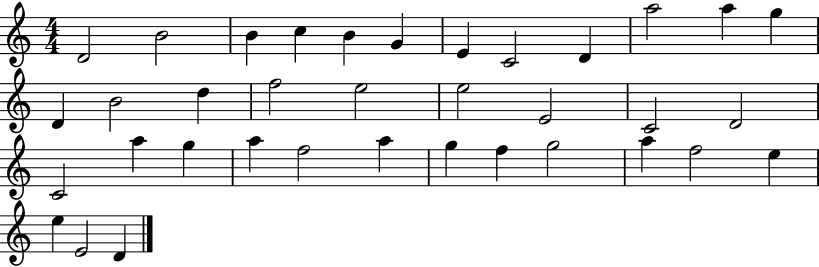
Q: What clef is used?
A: treble